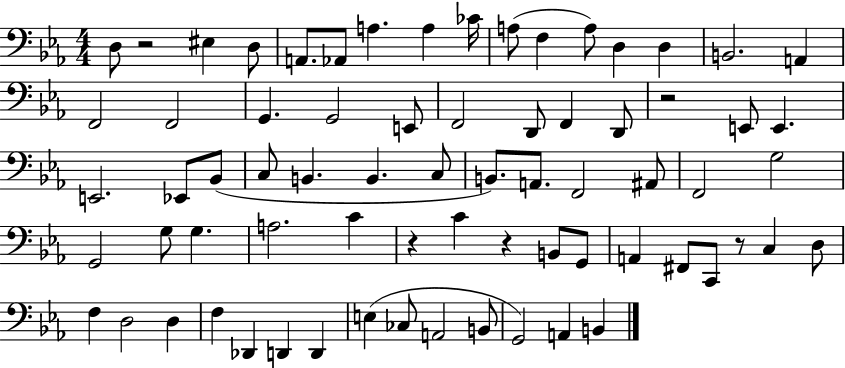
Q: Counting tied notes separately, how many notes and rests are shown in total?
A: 71